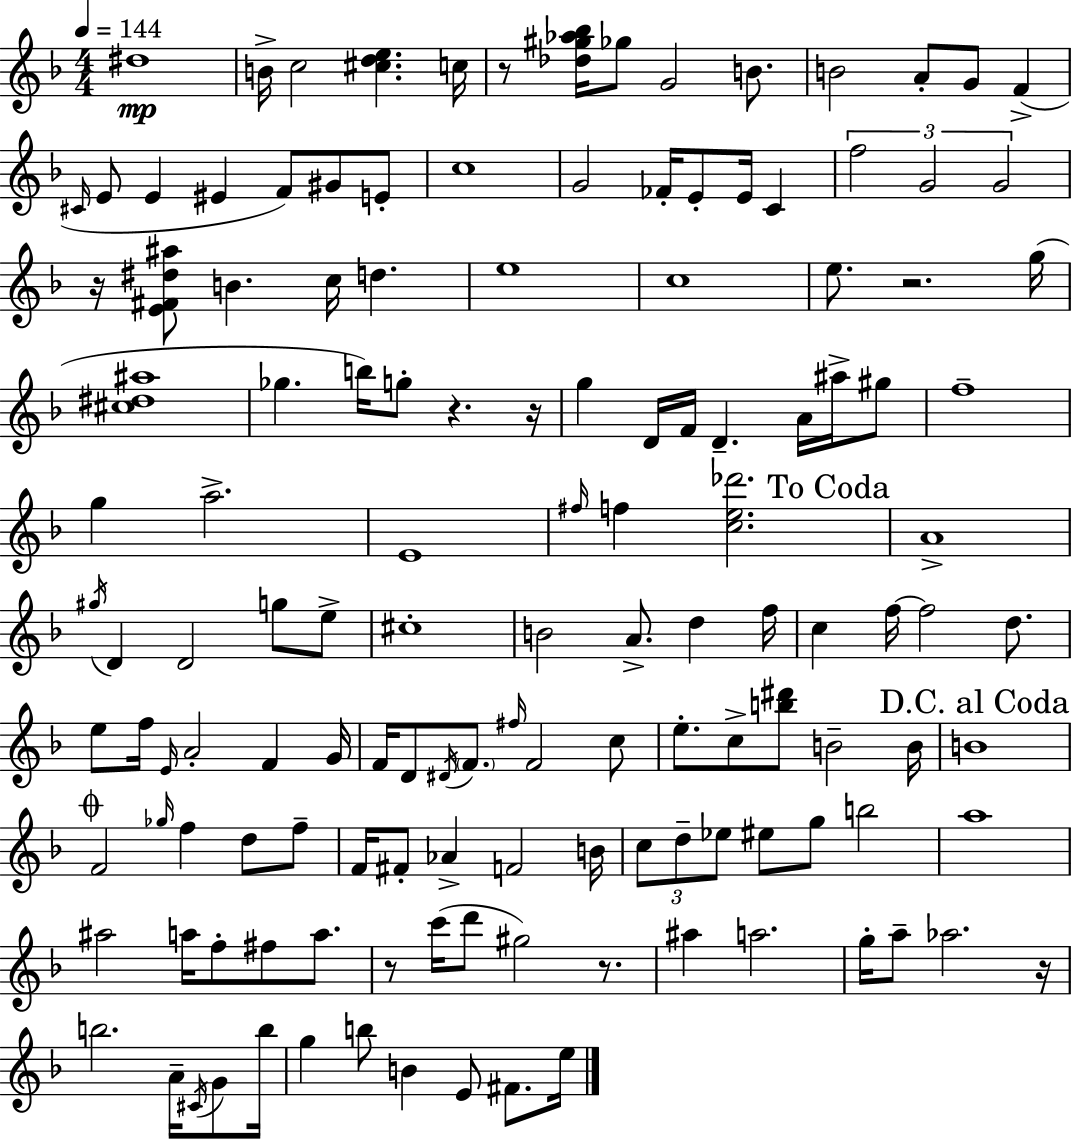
D#5/w B4/s C5/h [C#5,D5,E5]/q. C5/s R/e [Db5,G#5,Ab5,Bb5]/s Gb5/e G4/h B4/e. B4/h A4/e G4/e F4/q {C#4/s} E4/e E4/q E#4/q F4/e G#4/e E4/e C5/w G4/h Fb4/s E4/e E4/s C4/q 3(F5/h G4/h G4/h) R/s [E4,F#4,D#5,A#5]/e B4/q. C5/s D5/q. E5/w C5/w E5/e. R/h. G5/s [C#5,D#5,A#5]/w Gb5/q. B5/s G5/e R/q. R/s G5/q D4/s F4/s D4/q. A4/s A#5/s G#5/e F5/w G5/q A5/h. E4/w {F#5/s} F5/q [C5,E5,Db6]/h. A4/w {G#5/s} D4/q D4/h G5/e E5/e C#5/w B4/h A4/e. D5/q F5/s C5/q F5/s F5/h D5/e. E5/e F5/s {E4/s} A4/h F4/q G4/s F4/s D4/e {D#4/s} F4/e. {F#5/s} F4/h C5/e E5/e. C5/e [B5,D#6]/e B4/h B4/s B4/w F4/h {Gb5/s} F5/q D5/e F5/e F4/s F#4/e Ab4/q F4/h B4/s 3(C5/e D5/e Eb5/e) E#5/e G5/e B5/h A5/w A#5/h A5/s F5/e F#5/e A5/e. R/e C6/s D6/e G#5/h R/e. A#5/q A5/h. G5/s A5/e Ab5/h. R/s B5/h. A4/s {C#4/s} G4/e B5/s G5/q B5/e B4/q E4/e F#4/e. E5/s